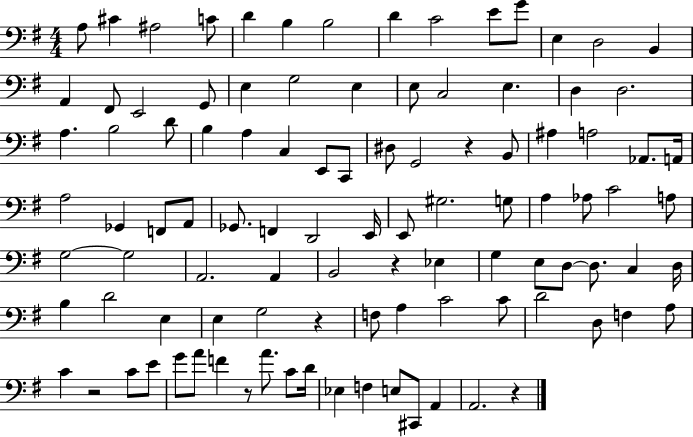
A3/e C#4/q A#3/h C4/e D4/q B3/q B3/h D4/q C4/h E4/e G4/e E3/q D3/h B2/q A2/q F#2/e E2/h G2/e E3/q G3/h E3/q E3/e C3/h E3/q. D3/q D3/h. A3/q. B3/h D4/e B3/q A3/q C3/q E2/e C2/e D#3/e G2/h R/q B2/e A#3/q A3/h Ab2/e. A2/s A3/h Gb2/q F2/e A2/e Gb2/e. F2/q D2/h E2/s E2/e G#3/h. G3/e A3/q Ab3/e C4/h A3/e G3/h G3/h A2/h. A2/q B2/h R/q Eb3/q G3/q E3/e D3/e D3/e. C3/q D3/s B3/q D4/h E3/q E3/q G3/h R/q F3/e A3/q C4/h C4/e D4/h D3/e F3/q A3/e C4/q R/h C4/e E4/e G4/e A4/e F4/q R/e A4/e. C4/e D4/s Eb3/q F3/q E3/e C#2/e A2/q A2/h. R/q